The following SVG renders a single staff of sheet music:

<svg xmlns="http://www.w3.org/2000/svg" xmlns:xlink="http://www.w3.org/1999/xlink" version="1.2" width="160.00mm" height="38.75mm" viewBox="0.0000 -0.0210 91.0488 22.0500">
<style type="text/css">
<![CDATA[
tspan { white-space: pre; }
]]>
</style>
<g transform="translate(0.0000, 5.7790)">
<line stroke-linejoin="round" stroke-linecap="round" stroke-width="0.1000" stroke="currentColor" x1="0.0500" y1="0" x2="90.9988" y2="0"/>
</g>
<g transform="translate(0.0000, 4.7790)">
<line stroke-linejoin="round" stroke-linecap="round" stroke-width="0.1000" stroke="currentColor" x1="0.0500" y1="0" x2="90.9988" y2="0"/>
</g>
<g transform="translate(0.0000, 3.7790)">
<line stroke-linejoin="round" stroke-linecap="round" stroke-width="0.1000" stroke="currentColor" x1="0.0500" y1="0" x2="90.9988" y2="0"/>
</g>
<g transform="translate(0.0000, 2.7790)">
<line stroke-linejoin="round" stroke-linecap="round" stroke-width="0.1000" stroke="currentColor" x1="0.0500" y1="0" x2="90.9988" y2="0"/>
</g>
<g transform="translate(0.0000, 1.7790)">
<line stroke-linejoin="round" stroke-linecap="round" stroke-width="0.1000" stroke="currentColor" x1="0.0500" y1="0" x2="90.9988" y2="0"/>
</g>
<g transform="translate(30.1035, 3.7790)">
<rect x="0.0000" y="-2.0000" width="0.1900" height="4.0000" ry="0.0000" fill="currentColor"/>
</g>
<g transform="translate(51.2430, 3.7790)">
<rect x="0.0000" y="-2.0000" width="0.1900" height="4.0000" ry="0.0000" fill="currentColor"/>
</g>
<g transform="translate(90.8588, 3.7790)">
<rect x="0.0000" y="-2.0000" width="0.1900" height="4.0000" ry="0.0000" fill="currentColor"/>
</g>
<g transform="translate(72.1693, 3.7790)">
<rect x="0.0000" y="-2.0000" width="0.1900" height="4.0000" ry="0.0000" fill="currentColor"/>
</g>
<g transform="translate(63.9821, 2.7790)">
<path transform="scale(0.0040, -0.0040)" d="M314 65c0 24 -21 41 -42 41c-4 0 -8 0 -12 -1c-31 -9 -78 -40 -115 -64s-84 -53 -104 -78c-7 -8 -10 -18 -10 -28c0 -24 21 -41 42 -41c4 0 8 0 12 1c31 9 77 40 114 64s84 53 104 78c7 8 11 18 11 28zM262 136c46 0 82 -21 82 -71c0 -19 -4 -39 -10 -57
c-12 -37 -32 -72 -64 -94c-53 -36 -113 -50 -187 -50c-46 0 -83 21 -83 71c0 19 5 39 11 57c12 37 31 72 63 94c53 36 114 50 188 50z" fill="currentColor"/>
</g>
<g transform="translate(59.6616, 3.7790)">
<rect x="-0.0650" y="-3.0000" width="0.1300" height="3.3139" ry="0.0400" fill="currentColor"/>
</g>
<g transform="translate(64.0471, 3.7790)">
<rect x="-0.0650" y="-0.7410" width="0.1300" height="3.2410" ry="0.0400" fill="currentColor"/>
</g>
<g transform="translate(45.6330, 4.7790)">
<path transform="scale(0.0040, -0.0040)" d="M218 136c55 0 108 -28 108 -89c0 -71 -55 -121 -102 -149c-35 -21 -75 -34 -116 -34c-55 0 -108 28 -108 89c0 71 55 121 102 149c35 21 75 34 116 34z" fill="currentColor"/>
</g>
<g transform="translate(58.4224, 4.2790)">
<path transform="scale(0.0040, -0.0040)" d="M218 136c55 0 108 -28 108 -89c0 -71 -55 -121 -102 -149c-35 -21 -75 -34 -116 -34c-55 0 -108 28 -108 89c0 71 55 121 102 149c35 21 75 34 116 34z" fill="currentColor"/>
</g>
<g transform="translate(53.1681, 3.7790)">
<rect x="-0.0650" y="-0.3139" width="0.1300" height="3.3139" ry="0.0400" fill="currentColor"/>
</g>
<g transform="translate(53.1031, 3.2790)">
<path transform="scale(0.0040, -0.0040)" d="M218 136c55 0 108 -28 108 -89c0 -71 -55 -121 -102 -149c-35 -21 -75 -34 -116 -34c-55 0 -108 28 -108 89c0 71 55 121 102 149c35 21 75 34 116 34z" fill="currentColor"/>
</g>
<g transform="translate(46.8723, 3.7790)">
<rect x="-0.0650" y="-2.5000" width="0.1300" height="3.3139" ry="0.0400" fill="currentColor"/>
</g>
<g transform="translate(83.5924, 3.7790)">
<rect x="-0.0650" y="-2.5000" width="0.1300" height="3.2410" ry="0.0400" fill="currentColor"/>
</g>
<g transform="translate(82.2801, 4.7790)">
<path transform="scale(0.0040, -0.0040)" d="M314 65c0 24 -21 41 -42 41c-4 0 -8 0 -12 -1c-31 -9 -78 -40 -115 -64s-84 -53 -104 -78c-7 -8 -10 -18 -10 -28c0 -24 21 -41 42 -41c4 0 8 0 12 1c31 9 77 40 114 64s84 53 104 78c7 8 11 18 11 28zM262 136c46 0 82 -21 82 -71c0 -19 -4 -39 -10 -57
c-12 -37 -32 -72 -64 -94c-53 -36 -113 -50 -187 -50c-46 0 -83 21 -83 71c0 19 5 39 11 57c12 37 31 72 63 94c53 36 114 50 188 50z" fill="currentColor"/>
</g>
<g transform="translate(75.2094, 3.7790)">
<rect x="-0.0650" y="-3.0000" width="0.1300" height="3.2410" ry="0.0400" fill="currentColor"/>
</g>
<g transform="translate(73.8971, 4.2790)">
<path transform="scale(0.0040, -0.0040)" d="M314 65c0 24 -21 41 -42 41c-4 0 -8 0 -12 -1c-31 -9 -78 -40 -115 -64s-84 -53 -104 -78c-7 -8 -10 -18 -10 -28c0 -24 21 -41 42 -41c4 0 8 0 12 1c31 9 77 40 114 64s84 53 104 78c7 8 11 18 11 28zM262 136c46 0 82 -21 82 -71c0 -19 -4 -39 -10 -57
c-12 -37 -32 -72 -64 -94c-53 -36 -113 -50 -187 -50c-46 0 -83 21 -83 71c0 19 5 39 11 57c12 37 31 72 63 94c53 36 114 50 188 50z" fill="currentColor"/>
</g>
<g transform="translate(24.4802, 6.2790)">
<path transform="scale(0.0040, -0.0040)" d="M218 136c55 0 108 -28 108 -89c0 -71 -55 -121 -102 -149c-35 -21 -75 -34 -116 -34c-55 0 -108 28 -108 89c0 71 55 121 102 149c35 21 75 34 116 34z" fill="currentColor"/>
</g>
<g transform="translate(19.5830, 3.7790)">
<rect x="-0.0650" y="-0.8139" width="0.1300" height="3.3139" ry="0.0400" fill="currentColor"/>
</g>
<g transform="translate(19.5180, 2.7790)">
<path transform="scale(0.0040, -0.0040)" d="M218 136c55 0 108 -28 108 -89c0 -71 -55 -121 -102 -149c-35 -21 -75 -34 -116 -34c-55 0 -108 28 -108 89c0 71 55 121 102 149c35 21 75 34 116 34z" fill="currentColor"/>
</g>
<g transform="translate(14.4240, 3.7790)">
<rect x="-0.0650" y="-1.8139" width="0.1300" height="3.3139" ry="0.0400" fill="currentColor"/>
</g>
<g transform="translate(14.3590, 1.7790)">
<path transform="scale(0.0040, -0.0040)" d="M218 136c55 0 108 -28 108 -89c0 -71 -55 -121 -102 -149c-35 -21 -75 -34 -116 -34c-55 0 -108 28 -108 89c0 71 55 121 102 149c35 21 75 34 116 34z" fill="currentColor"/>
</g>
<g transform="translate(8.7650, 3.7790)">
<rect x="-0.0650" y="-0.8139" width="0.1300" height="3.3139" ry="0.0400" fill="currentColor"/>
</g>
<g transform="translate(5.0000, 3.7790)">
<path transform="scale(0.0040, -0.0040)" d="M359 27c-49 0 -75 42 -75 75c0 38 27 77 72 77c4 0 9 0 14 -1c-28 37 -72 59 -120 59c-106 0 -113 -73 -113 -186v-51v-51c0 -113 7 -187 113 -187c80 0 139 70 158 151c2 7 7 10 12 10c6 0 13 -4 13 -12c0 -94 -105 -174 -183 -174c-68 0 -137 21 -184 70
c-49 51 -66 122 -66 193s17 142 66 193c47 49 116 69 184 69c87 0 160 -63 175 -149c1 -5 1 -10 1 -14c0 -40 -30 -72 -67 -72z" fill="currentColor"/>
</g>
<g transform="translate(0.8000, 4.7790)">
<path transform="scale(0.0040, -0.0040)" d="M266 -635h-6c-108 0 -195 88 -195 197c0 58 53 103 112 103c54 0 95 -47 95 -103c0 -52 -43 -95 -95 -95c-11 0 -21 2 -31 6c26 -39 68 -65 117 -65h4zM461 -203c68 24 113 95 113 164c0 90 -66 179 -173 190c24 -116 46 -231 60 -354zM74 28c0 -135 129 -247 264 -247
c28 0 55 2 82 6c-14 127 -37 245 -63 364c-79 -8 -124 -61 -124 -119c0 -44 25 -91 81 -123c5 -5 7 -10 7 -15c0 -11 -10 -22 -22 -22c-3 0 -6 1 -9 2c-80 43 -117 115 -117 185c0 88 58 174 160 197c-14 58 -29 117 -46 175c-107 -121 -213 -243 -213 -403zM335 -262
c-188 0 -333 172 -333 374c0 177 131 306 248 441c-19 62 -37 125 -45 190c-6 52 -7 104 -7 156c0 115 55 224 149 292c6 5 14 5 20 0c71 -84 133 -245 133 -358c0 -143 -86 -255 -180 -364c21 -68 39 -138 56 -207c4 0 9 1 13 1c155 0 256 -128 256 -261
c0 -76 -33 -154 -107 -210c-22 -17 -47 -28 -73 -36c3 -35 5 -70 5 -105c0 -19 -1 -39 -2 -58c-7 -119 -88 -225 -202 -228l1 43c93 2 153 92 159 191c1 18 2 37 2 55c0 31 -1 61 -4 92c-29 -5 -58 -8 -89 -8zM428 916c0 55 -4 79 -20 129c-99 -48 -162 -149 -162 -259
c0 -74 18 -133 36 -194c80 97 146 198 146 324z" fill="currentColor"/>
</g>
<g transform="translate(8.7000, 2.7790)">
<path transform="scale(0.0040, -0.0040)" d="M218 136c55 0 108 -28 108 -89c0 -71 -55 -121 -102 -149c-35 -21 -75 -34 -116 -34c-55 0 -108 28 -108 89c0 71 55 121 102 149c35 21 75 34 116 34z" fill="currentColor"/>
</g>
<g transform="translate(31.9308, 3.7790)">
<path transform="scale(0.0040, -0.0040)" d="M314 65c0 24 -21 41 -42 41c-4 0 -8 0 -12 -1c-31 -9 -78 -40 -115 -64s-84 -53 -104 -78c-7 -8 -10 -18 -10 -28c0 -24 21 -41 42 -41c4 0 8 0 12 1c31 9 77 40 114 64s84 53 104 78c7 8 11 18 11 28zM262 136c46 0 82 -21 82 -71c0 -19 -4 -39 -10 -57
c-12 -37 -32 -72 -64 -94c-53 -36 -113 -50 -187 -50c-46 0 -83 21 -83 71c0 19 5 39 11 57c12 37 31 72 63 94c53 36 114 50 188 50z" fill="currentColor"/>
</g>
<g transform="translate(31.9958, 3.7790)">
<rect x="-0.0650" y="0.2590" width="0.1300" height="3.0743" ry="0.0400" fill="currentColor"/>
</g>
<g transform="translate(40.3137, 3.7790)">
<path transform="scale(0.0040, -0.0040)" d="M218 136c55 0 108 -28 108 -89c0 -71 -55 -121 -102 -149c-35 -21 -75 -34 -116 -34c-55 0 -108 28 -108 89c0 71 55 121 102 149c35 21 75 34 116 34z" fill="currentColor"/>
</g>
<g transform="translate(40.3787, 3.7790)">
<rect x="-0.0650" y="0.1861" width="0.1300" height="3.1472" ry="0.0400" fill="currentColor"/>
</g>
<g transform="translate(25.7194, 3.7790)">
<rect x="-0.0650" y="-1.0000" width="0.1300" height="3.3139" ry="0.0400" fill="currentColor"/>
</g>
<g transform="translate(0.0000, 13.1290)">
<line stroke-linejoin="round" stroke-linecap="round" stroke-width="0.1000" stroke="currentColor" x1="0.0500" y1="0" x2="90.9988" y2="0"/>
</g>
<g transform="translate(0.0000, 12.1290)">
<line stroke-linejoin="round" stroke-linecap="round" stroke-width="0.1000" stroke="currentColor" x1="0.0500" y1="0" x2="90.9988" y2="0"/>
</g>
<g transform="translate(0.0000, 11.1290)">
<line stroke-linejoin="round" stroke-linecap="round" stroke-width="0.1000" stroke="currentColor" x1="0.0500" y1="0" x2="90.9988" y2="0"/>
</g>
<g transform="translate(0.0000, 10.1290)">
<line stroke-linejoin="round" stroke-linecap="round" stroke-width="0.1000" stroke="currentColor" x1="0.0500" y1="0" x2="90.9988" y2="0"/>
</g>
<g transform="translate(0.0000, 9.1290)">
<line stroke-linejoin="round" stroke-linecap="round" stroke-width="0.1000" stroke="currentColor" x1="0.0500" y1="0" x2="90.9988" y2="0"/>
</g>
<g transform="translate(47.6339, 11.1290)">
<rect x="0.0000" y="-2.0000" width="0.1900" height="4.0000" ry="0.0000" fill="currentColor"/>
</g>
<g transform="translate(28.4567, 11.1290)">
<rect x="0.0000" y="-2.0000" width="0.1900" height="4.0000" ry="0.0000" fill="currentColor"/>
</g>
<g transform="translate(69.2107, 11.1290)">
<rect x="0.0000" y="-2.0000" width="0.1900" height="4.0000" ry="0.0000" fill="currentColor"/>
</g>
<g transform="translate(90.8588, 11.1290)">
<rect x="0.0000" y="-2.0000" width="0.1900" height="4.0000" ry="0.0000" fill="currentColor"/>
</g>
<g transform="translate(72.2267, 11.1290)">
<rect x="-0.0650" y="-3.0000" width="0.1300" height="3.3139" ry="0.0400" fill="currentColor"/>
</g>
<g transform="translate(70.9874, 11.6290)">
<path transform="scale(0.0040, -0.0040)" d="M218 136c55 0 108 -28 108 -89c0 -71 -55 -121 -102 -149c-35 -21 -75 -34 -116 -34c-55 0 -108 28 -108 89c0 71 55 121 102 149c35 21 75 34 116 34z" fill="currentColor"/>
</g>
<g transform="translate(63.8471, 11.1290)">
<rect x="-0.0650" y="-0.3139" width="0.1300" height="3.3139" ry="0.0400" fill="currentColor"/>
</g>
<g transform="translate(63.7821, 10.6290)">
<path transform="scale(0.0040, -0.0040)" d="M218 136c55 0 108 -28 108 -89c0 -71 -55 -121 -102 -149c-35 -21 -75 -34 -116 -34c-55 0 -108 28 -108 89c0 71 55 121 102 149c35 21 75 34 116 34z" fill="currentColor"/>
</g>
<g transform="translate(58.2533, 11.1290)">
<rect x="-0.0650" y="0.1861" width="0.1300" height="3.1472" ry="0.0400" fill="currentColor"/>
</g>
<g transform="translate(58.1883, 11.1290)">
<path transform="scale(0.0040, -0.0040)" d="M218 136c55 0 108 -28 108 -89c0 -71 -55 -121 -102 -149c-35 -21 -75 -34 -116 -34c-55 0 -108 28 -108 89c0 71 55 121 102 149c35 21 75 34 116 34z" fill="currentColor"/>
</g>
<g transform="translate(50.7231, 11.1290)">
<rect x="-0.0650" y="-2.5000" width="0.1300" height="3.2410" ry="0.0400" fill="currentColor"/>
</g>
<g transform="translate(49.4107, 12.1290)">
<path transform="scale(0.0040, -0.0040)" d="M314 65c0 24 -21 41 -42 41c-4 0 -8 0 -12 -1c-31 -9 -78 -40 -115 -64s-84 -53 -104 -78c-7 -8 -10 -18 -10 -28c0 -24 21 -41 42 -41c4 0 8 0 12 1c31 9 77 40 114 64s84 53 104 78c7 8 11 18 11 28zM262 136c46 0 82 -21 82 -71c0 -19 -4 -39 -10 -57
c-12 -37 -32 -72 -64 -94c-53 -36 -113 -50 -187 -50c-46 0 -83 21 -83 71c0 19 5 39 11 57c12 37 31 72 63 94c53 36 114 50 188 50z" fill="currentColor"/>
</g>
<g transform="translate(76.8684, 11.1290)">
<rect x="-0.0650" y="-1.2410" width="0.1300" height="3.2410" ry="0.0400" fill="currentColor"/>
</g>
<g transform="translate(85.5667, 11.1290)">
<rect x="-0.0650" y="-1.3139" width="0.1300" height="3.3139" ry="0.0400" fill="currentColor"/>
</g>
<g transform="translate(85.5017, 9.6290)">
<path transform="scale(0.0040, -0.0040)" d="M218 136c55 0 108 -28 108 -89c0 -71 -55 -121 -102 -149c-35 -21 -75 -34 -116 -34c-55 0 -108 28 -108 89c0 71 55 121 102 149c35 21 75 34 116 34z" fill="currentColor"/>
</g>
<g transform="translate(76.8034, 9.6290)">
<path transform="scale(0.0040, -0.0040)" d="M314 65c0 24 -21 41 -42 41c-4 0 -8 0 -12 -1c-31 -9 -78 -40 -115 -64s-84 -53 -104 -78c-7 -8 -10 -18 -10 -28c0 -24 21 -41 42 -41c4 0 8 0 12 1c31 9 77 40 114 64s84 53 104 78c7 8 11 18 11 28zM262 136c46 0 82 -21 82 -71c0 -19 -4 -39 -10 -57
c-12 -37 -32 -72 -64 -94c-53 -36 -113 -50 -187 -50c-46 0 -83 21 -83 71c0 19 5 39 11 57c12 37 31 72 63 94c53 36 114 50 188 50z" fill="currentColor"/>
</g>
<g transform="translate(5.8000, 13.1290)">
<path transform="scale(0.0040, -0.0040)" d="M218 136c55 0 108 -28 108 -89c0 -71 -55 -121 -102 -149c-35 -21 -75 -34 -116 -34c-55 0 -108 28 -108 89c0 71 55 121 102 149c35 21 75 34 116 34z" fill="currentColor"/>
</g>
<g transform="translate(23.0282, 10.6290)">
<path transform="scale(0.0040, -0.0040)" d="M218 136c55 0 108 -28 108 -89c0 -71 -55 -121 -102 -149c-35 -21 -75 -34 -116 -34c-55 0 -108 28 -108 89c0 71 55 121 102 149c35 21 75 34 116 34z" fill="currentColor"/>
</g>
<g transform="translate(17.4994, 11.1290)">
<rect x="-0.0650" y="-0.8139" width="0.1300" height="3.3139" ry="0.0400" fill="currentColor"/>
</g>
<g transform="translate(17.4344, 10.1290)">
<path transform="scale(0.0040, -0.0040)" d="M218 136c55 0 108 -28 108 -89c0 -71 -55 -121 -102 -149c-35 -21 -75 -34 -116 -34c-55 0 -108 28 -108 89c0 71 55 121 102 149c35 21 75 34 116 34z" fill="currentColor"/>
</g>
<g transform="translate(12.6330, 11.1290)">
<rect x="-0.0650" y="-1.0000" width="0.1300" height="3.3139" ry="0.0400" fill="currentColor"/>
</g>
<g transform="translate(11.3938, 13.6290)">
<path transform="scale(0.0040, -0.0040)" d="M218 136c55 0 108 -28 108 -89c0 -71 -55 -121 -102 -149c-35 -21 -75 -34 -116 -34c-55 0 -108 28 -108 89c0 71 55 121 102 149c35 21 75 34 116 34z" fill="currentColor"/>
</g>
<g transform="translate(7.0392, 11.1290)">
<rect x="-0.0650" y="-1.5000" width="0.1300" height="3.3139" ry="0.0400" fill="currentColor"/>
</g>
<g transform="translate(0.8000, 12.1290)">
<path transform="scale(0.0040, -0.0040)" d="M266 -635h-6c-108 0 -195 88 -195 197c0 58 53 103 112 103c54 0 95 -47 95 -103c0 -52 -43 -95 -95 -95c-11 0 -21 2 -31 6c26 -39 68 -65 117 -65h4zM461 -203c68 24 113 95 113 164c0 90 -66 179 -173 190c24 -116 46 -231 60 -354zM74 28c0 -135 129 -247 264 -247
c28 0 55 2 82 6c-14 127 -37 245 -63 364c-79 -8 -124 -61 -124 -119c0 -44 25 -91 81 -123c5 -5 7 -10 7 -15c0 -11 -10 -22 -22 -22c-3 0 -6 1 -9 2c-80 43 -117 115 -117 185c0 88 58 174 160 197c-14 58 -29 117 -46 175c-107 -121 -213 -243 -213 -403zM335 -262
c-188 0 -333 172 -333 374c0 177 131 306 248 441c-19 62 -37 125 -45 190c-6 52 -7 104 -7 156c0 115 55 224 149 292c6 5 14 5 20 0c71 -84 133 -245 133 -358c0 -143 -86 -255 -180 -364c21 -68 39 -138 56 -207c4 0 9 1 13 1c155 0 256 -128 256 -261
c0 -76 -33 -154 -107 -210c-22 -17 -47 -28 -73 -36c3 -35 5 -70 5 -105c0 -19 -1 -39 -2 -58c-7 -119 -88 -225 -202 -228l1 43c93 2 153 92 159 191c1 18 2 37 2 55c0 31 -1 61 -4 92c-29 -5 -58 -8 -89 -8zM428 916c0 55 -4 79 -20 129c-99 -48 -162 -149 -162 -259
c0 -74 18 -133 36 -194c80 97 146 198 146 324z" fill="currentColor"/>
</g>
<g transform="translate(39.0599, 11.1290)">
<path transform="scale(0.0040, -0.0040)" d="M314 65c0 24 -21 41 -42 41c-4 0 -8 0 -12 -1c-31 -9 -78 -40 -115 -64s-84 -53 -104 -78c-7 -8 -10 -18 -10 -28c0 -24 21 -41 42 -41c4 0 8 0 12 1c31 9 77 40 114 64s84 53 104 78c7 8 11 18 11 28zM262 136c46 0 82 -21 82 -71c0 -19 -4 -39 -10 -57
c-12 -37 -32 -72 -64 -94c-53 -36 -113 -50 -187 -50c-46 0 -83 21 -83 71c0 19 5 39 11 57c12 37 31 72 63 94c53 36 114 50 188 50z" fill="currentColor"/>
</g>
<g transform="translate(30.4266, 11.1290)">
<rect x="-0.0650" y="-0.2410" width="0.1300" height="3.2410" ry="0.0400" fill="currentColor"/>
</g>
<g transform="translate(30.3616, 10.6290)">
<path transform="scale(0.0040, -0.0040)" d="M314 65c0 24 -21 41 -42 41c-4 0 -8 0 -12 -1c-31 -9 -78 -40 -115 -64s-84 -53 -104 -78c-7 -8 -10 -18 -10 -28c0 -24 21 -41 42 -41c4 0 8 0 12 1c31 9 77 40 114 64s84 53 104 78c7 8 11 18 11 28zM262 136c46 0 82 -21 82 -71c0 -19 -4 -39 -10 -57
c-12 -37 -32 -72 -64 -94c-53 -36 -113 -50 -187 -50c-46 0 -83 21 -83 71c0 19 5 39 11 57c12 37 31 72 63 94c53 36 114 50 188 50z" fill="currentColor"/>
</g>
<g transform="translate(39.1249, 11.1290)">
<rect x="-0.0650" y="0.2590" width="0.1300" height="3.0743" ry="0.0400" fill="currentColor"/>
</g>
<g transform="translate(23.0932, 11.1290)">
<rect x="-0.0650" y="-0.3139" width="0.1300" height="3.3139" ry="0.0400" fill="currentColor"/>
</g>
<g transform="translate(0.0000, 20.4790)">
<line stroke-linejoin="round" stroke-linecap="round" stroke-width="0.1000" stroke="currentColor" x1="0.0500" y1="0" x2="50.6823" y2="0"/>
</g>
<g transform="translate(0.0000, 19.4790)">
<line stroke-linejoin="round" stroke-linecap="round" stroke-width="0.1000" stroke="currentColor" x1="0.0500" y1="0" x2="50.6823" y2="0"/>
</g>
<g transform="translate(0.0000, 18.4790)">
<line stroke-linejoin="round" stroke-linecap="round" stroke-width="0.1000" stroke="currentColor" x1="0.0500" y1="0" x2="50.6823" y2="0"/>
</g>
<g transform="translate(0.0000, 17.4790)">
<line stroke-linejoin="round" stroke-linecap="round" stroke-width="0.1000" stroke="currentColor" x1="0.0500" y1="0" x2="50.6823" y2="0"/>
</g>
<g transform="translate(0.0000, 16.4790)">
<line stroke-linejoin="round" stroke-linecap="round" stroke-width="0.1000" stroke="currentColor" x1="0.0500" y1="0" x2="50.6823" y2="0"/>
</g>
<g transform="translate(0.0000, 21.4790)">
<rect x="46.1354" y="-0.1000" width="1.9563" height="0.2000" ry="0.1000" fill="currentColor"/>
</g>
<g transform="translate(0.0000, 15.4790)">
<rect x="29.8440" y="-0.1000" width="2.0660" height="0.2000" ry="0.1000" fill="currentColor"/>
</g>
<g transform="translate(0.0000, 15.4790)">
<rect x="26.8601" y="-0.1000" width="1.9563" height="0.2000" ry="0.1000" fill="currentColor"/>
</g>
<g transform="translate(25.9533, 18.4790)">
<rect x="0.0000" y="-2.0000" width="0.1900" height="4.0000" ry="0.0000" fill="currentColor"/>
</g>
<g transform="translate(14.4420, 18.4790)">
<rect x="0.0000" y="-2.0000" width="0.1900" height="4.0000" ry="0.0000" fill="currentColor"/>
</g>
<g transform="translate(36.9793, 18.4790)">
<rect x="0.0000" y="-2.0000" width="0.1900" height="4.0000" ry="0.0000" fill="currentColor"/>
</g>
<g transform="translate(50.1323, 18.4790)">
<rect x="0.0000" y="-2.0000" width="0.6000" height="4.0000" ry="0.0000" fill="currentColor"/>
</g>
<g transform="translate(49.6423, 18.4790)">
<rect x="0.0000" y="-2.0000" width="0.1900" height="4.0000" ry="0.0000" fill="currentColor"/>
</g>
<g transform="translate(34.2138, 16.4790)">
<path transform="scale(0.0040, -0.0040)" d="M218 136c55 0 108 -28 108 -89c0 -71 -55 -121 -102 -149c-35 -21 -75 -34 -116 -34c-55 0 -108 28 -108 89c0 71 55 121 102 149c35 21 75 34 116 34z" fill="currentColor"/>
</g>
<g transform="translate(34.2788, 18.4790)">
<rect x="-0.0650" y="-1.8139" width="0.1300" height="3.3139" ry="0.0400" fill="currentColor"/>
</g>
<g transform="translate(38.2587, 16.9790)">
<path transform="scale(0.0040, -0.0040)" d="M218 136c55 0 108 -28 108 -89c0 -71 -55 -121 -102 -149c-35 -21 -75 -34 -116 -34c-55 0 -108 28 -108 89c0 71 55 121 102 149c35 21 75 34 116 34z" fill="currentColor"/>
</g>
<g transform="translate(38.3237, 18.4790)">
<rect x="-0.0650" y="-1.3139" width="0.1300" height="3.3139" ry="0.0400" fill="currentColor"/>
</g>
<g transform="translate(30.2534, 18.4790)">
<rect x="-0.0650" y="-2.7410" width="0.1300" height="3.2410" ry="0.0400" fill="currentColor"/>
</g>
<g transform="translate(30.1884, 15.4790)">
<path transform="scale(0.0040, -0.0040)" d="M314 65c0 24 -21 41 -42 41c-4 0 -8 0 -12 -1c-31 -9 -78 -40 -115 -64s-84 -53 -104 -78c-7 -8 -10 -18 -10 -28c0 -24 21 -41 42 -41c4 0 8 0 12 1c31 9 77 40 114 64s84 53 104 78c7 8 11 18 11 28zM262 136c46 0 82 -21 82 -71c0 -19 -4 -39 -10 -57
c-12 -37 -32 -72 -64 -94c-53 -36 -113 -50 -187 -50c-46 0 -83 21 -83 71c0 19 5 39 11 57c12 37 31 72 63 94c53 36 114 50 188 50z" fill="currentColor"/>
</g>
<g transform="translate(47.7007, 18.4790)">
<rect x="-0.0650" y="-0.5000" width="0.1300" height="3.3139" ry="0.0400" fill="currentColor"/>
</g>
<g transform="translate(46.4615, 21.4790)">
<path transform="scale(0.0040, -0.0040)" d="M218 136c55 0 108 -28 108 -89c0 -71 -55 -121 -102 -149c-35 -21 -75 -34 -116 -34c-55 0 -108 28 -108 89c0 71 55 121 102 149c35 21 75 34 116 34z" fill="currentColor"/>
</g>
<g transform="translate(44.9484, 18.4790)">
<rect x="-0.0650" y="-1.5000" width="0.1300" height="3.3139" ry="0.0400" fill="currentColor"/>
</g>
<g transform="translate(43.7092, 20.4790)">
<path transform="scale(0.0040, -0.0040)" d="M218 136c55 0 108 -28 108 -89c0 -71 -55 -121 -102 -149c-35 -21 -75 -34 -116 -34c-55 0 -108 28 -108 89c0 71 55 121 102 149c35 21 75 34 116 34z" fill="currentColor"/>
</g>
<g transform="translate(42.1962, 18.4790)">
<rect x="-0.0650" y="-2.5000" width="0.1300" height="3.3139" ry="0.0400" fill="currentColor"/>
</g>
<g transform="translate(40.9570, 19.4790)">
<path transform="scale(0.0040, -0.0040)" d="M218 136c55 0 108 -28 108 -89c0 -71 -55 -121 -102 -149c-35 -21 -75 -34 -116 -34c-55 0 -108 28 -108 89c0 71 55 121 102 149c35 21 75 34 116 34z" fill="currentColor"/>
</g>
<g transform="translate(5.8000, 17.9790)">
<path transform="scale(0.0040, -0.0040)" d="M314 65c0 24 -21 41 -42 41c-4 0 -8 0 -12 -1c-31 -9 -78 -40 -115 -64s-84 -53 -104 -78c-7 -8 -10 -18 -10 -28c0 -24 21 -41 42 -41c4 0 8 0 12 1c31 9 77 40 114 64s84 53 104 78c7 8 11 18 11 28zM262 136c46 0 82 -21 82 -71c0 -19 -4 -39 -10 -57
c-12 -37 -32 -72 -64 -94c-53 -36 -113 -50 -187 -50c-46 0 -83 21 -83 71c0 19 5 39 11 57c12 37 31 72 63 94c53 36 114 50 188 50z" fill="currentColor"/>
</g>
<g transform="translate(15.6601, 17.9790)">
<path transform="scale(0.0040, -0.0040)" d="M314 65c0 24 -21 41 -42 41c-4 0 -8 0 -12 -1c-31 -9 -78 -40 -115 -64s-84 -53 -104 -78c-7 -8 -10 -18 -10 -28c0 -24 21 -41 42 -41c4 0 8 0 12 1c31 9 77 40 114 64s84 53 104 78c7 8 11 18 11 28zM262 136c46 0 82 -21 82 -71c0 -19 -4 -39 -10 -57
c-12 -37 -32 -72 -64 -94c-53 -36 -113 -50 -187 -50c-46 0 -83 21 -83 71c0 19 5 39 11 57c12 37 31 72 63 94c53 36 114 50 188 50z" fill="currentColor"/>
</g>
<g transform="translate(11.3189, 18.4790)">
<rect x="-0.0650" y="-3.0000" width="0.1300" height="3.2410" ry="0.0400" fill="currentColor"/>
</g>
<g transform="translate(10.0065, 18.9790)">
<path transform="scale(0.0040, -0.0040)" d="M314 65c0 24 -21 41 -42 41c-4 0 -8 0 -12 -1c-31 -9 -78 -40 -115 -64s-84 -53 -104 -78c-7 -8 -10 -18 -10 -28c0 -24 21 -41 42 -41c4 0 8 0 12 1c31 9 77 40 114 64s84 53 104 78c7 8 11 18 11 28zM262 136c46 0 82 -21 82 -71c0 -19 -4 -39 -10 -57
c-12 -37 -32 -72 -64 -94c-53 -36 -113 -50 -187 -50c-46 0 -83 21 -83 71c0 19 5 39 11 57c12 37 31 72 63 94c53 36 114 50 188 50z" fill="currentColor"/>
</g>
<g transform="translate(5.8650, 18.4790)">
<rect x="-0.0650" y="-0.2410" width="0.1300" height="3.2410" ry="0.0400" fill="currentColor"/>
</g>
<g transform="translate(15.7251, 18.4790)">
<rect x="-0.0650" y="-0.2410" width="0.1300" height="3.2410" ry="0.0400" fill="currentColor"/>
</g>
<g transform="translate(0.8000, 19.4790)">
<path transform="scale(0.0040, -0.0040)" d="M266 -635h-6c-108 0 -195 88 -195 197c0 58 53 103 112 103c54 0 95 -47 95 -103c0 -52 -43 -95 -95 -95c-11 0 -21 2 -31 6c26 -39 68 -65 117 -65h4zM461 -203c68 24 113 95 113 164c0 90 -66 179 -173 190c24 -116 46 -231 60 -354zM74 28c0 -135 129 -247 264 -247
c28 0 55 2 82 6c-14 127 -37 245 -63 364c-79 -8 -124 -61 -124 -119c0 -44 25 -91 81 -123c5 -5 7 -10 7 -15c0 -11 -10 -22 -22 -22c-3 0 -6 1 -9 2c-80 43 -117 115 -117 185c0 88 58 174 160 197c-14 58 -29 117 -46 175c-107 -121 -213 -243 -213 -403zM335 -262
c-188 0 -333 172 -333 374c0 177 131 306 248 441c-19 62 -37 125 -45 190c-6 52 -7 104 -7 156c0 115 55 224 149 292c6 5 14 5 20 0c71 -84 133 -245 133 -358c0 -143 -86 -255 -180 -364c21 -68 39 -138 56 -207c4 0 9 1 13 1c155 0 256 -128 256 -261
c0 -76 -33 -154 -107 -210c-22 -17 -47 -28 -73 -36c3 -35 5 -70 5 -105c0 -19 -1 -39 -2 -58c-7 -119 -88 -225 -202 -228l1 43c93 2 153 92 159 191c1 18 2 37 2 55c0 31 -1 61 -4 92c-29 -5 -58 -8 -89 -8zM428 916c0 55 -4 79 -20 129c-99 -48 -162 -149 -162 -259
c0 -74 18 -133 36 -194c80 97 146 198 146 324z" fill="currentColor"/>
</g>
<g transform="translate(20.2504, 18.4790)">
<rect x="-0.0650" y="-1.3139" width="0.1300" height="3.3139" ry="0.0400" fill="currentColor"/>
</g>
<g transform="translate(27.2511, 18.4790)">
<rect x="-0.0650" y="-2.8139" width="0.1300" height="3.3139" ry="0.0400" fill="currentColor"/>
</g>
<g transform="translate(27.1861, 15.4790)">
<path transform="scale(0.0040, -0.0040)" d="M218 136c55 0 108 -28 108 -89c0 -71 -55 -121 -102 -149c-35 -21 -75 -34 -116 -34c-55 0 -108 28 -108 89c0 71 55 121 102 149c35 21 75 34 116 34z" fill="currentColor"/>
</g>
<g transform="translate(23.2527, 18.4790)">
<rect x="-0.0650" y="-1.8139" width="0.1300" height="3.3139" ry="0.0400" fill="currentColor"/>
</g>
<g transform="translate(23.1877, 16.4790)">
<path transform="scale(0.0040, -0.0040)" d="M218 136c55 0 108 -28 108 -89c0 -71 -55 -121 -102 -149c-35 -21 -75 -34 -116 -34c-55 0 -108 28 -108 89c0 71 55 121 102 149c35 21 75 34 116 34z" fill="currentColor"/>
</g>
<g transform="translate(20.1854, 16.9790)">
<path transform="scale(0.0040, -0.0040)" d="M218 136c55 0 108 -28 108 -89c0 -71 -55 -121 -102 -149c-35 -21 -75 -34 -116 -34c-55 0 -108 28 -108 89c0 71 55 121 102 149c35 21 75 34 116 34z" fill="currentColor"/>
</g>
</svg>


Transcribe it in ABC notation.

X:1
T:
M:C
L:1/8
K:C
d2 f2 d2 D2 | B4 B2 G2 | c2 A2 d4 | A4 G4 |
E2 D2 d2 c2 | c4 B4 | G4 B2 c2 | A2 e4 e2 |
c4 A4 | c4 e2 f2 | a2 a4 f2 | e2 G2 E2 C2 |]